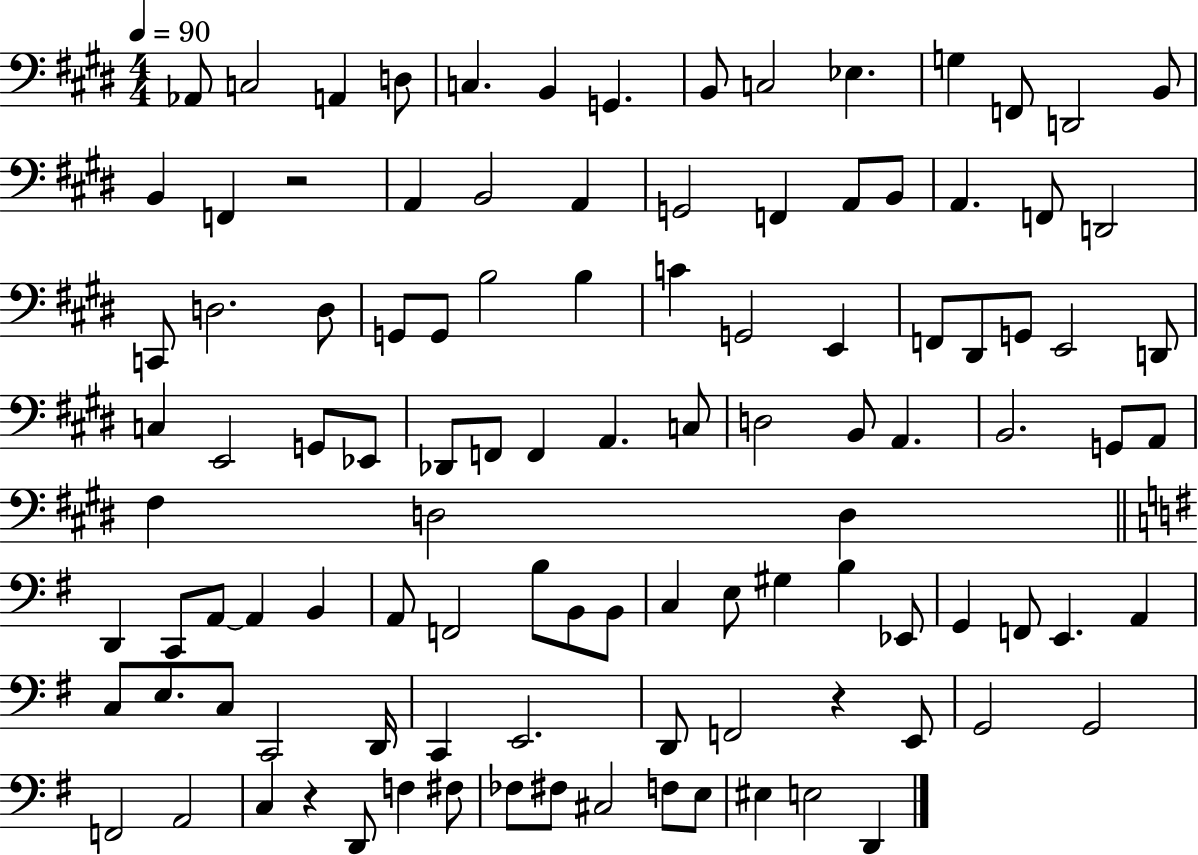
{
  \clef bass
  \numericTimeSignature
  \time 4/4
  \key e \major
  \tempo 4 = 90
  aes,8 c2 a,4 d8 | c4. b,4 g,4. | b,8 c2 ees4. | g4 f,8 d,2 b,8 | \break b,4 f,4 r2 | a,4 b,2 a,4 | g,2 f,4 a,8 b,8 | a,4. f,8 d,2 | \break c,8 d2. d8 | g,8 g,8 b2 b4 | c'4 g,2 e,4 | f,8 dis,8 g,8 e,2 d,8 | \break c4 e,2 g,8 ees,8 | des,8 f,8 f,4 a,4. c8 | d2 b,8 a,4. | b,2. g,8 a,8 | \break fis4 d2 d4 | \bar "||" \break \key e \minor d,4 c,8 a,8~ a,4 b,4 | a,8 f,2 b8 b,8 b,8 | c4 e8 gis4 b4 ees,8 | g,4 f,8 e,4. a,4 | \break c8 e8. c8 c,2 d,16 | c,4 e,2. | d,8 f,2 r4 e,8 | g,2 g,2 | \break f,2 a,2 | c4 r4 d,8 f4 fis8 | fes8 fis8 cis2 f8 e8 | eis4 e2 d,4 | \break \bar "|."
}